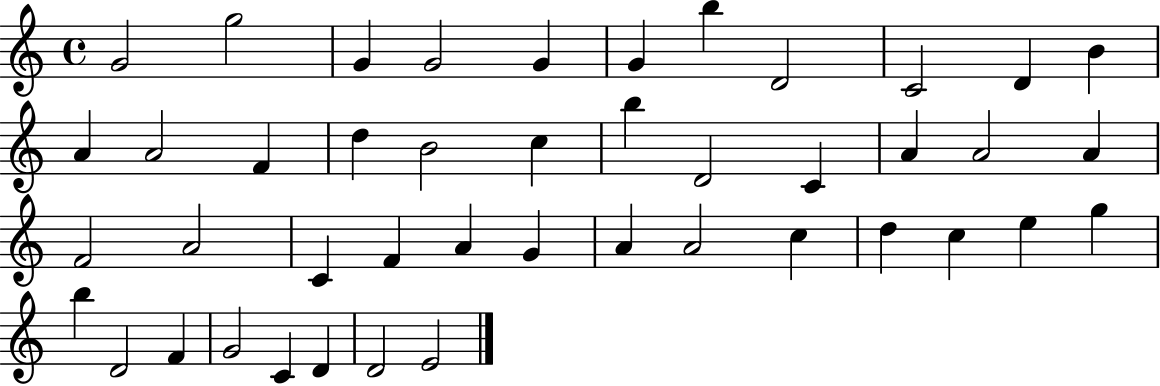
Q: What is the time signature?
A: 4/4